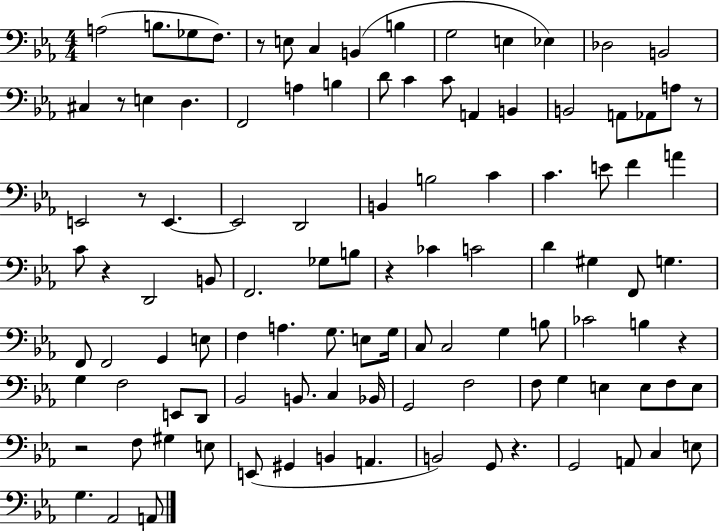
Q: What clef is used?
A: bass